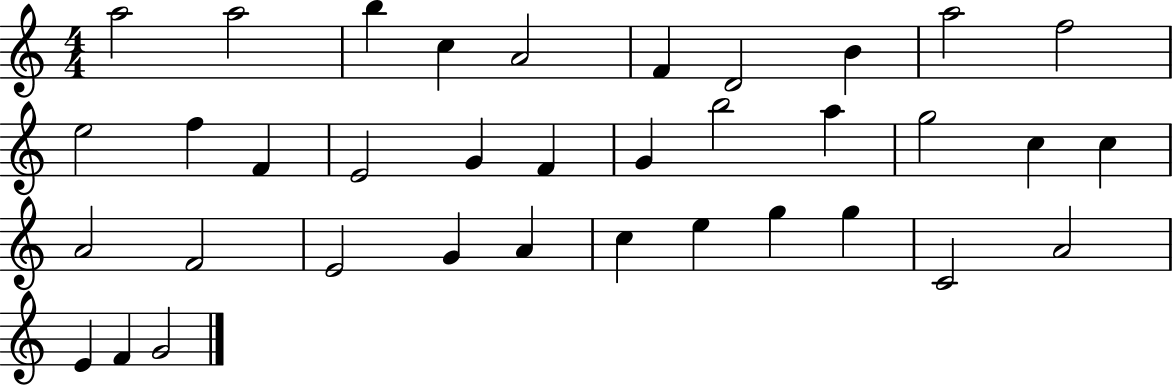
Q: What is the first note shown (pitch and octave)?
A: A5